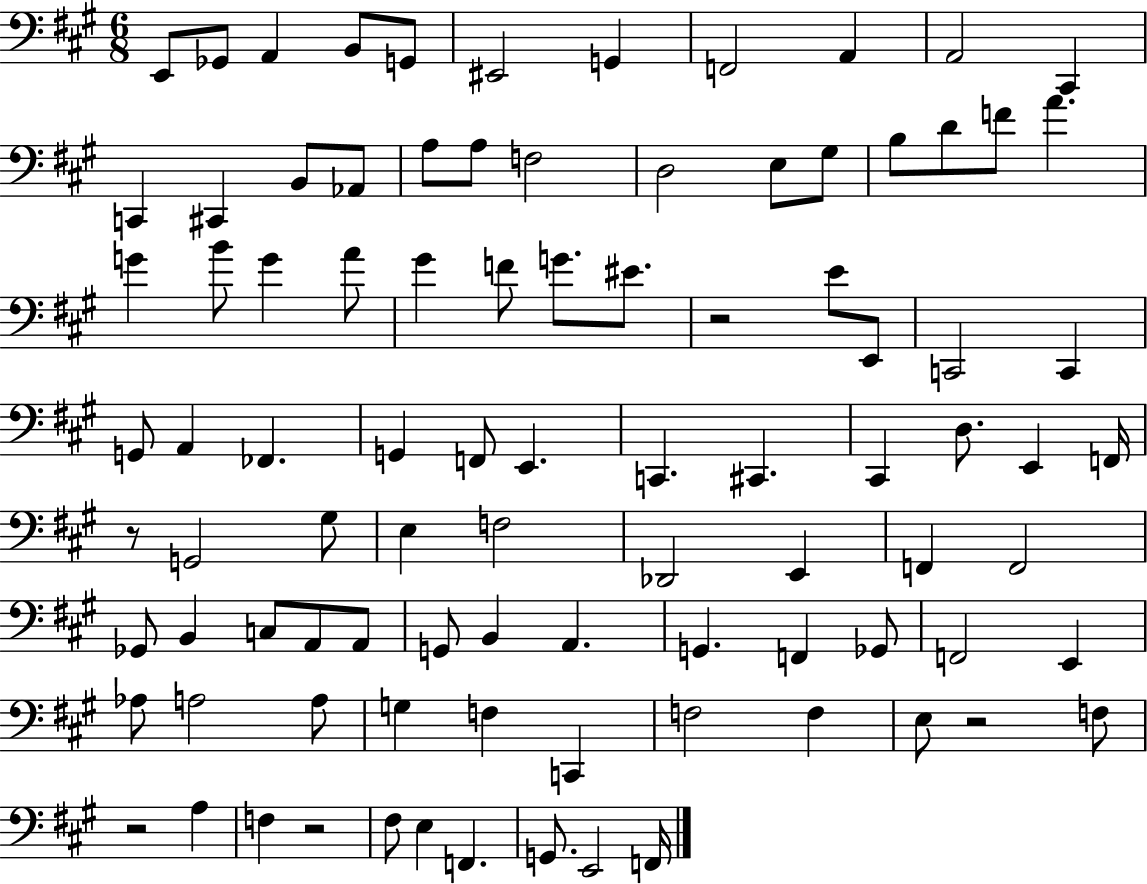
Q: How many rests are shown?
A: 5